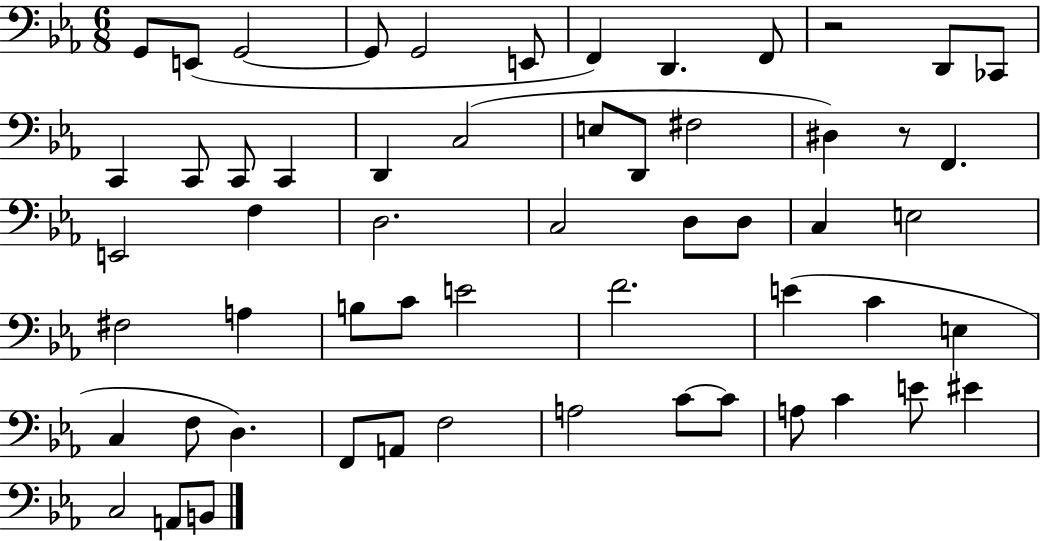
G2/e E2/e G2/h G2/e G2/h E2/e F2/q D2/q. F2/e R/h D2/e Cb2/e C2/q C2/e C2/e C2/q D2/q C3/h E3/e D2/e F#3/h D#3/q R/e F2/q. E2/h F3/q D3/h. C3/h D3/e D3/e C3/q E3/h F#3/h A3/q B3/e C4/e E4/h F4/h. E4/q C4/q E3/q C3/q F3/e D3/q. F2/e A2/e F3/h A3/h C4/e C4/e A3/e C4/q E4/e E#4/q C3/h A2/e B2/e